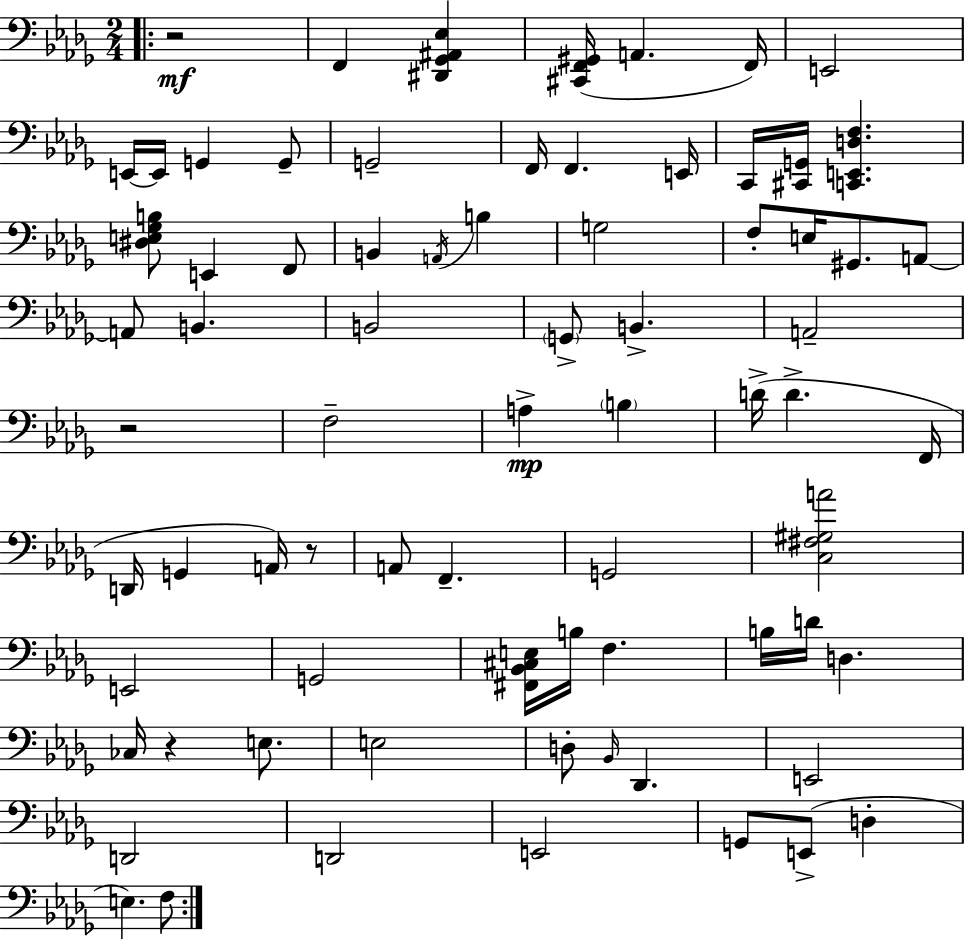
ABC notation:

X:1
T:
M:2/4
L:1/8
K:Bbm clef=bass
|: !mf!z4 | F,,2 [^D,,G,,^A,,E,]2 | ([^C,,F,,^G,,]/2 =A,,3 F,,/2) | =E,,4 |
=E,,/2- =E,,/2 =G,,2 !tenuto!=G,, | !tenuto!=G,,4 | F,,/2 F,,3 =E,,/2 | C,,/2 [^C,,=G,,]/2 [=C,,=E,,=D,F,]3 |
[^D,=E,G,=B,] =E,,2 F,, | =B,,2 {/=A,,/2} =B,2 | =G,4 | .F, =E,/2 ^G,,3/2 =A,,- |
=A,, =B,,3 | =B,,4 | !accent!=G,, !accent!=B,,3 | !tenuto!=A,,4 |
z4 | !tenuto!F,4 | !mp!!accent!=A,2 =B,2 | (!accent!=D/2 !accent!=D3 F,,/2 |
=D,,/2 =G,,2 =A,,/2) z | =A,, !tenuto!F,,3 | =G,,4 | [C,^F,^G,=A]4 |
=E,,4 | =G,,4 | [^F,,B,,^C,=E,]/2 =B,/2 =F,3 | =B,/2 =D/2 =D,3 |
_C,/2 z2 =E,3/2 | =E,4 | .=D, {B,,/2} _D,,3 | =E,,4 |
=D,,4 | =D,,4 | =E,,4 | =G,, (!accent!=E,, .=D,2 |
=E,3) F, :|